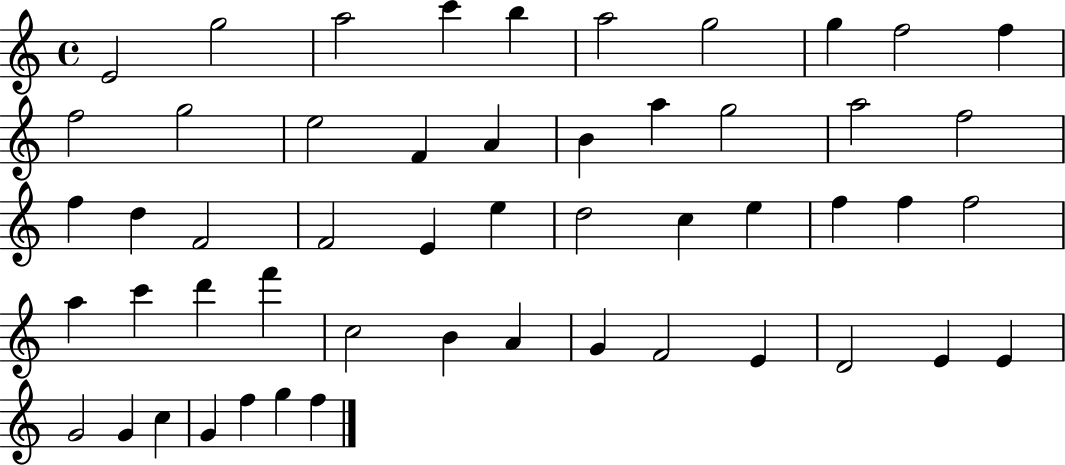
E4/h G5/h A5/h C6/q B5/q A5/h G5/h G5/q F5/h F5/q F5/h G5/h E5/h F4/q A4/q B4/q A5/q G5/h A5/h F5/h F5/q D5/q F4/h F4/h E4/q E5/q D5/h C5/q E5/q F5/q F5/q F5/h A5/q C6/q D6/q F6/q C5/h B4/q A4/q G4/q F4/h E4/q D4/h E4/q E4/q G4/h G4/q C5/q G4/q F5/q G5/q F5/q